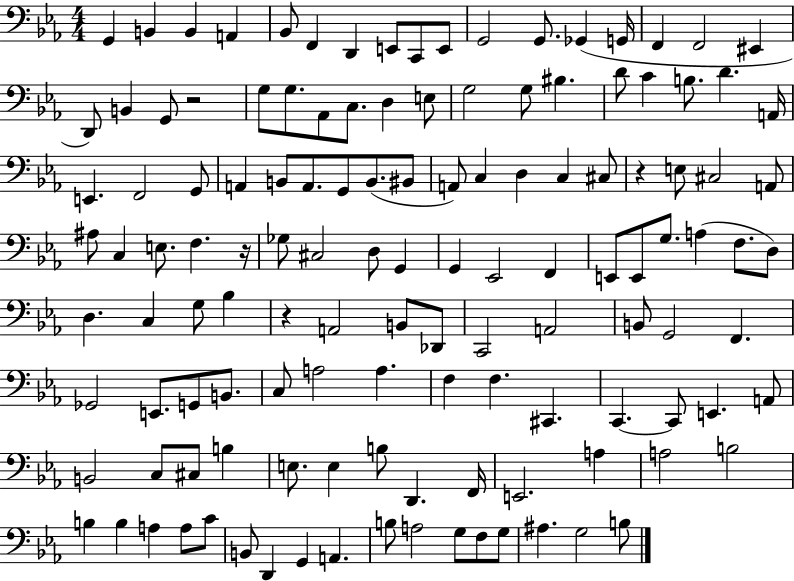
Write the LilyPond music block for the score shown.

{
  \clef bass
  \numericTimeSignature
  \time 4/4
  \key ees \major
  g,4 b,4 b,4 a,4 | bes,8 f,4 d,4 e,8 c,8 e,8 | g,2 g,8. ges,4( g,16 | f,4 f,2 eis,4 | \break d,8) b,4 g,8 r2 | g8 g8. aes,8 c8. d4 e8 | g2 g8 bis4. | d'8 c'4 b8. d'4. a,16 | \break e,4. f,2 g,8 | a,4 b,8 a,8. g,8 b,8.( bis,8 | a,8) c4 d4 c4 cis8 | r4 e8 cis2 a,8 | \break ais8 c4 e8. f4. r16 | ges8 cis2 d8 g,4 | g,4 ees,2 f,4 | e,8 e,8 g8. a4( f8. d8) | \break d4. c4 g8 bes4 | r4 a,2 b,8 des,8 | c,2 a,2 | b,8 g,2 f,4. | \break ges,2 e,8. g,8 b,8. | c8 a2 a4. | f4 f4. cis,4. | c,4.~ c,8 e,4. a,8 | \break b,2 c8 cis8 b4 | e8. e4 b8 d,4. f,16 | e,2. a4 | a2 b2 | \break b4 b4 a4 a8 c'8 | b,8 d,4 g,4 a,4. | b8 a2 g8 f8 g8 | ais4. g2 b8 | \break \bar "|."
}